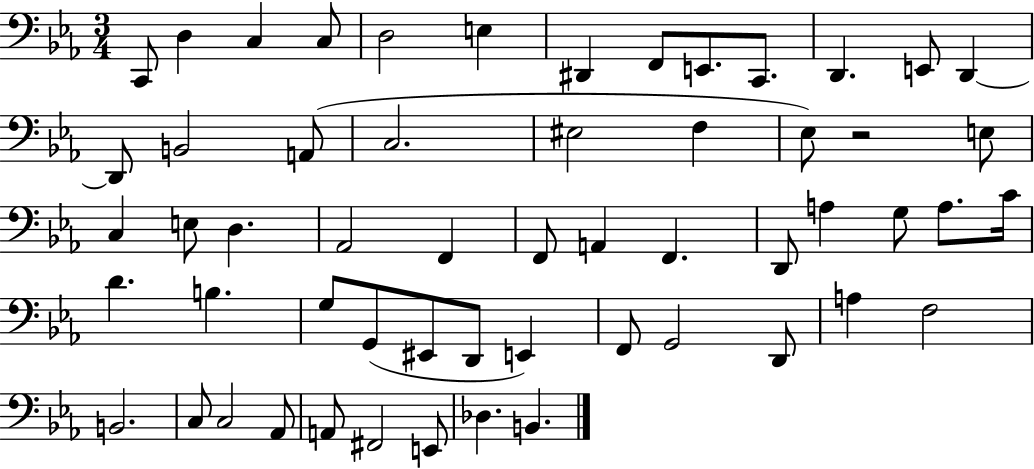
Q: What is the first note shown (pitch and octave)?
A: C2